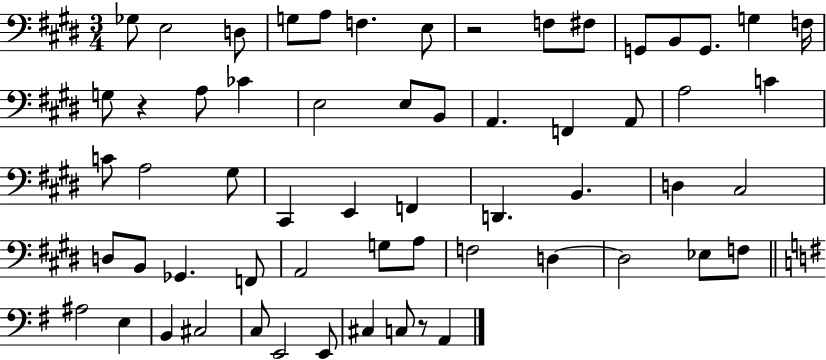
X:1
T:
M:3/4
L:1/8
K:E clef=bass
_G, E,4 =D, | =G, A, =F,3 E, | z4 =F, ^F, | =G,, B,, =G,,3/2 =G,2 =F,/2 |
=G, z2 A, _C2 | E,4 E, B,, | A,,3 =F,,2 A,, | A,4 =C2 |
=C A,4 G, | C,,2 E,,2 =F,,2 | =D,,3 B,,3 | =D,2 C,4 |
=D, B,, _G,,3 =F,, | A,,4 =G, A, | =F,4 =D,2- | =D,4 _E, =F, ||
K:G clef=bass
^A,4 E,2 | B,,2 ^C,4 | C, E,,4 E,, | ^C,2 =C, z A,,2 |]